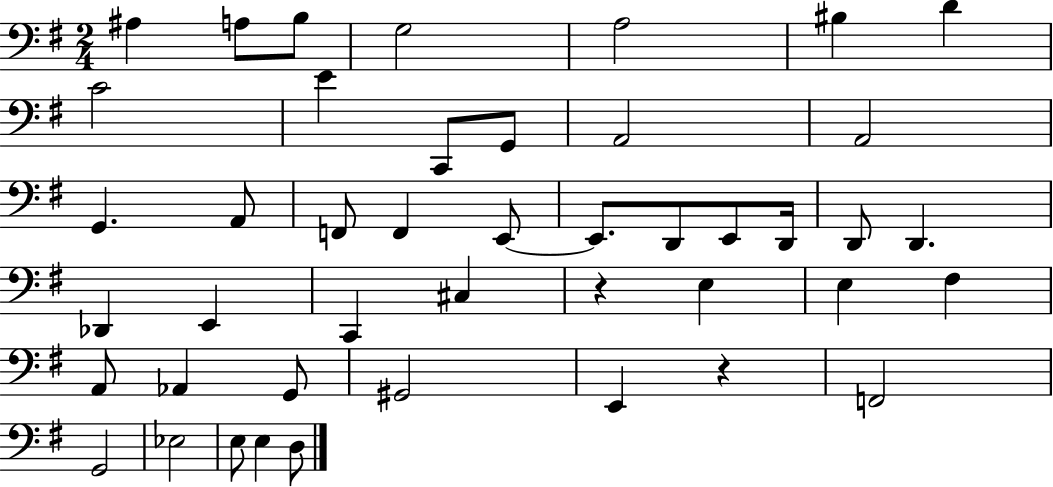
A#3/q A3/e B3/e G3/h A3/h B#3/q D4/q C4/h E4/q C2/e G2/e A2/h A2/h G2/q. A2/e F2/e F2/q E2/e E2/e. D2/e E2/e D2/s D2/e D2/q. Db2/q E2/q C2/q C#3/q R/q E3/q E3/q F#3/q A2/e Ab2/q G2/e G#2/h E2/q R/q F2/h G2/h Eb3/h E3/e E3/q D3/e